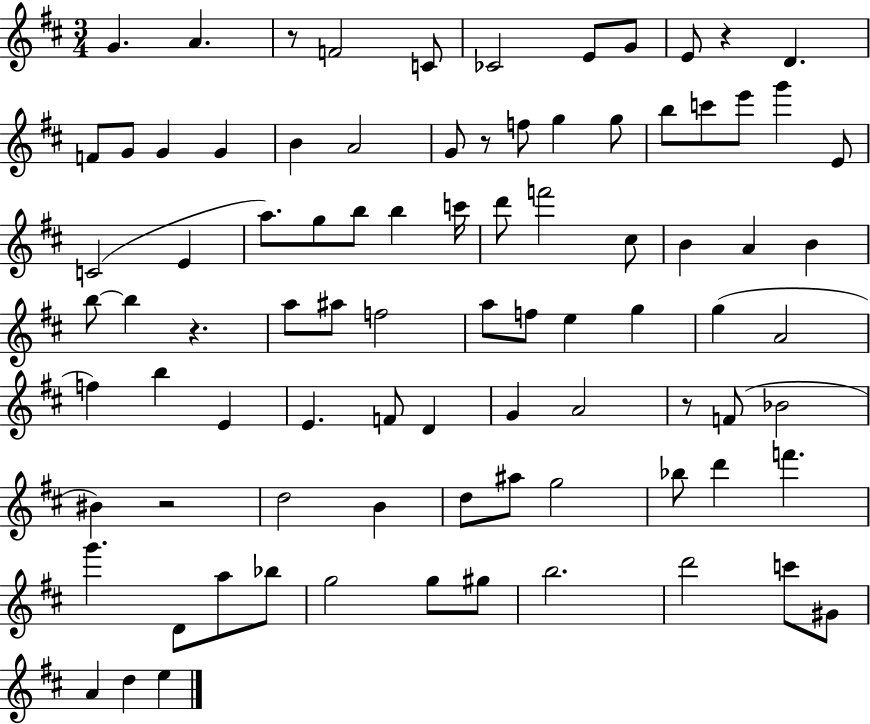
X:1
T:
M:3/4
L:1/8
K:D
G3 A3 | z =F4 =C | _C4 E G | E z2 D3 |
=F G G2 G2 | B2 A4 | G z =f g2 g | b =c' e' g'2 E |
(=C4 E2 | a3/2) g b b2 =c'/2 | d' =f'4 c | B2 A2 B2 |
b- b2 z3 | a ^a =f4 | a =f e2 g2 | (g2 A4 |
=f2) b2 E2 | E3 =F D2 | G2 A4 | z (=F _B4 |
^B2) z4 | d4 B2 | d ^a g4 | _b d'2 =f'3 |
g'3 D a _b | g4 g ^g | b6 | d'4 =c' ^G |
A2 d2 e2 |]